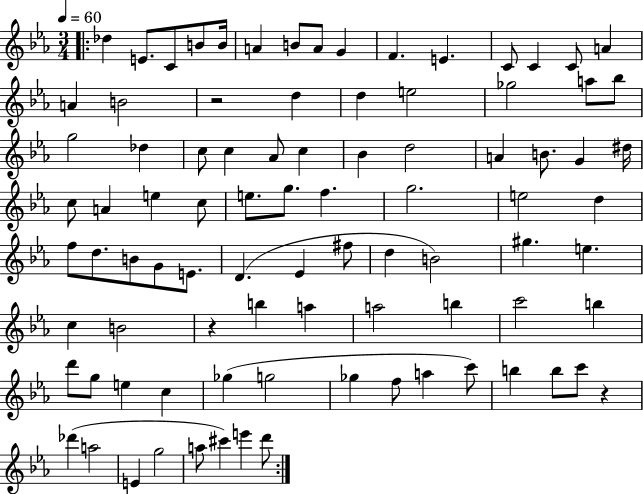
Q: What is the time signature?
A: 3/4